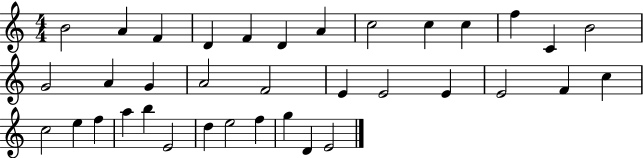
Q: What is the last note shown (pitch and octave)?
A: E4